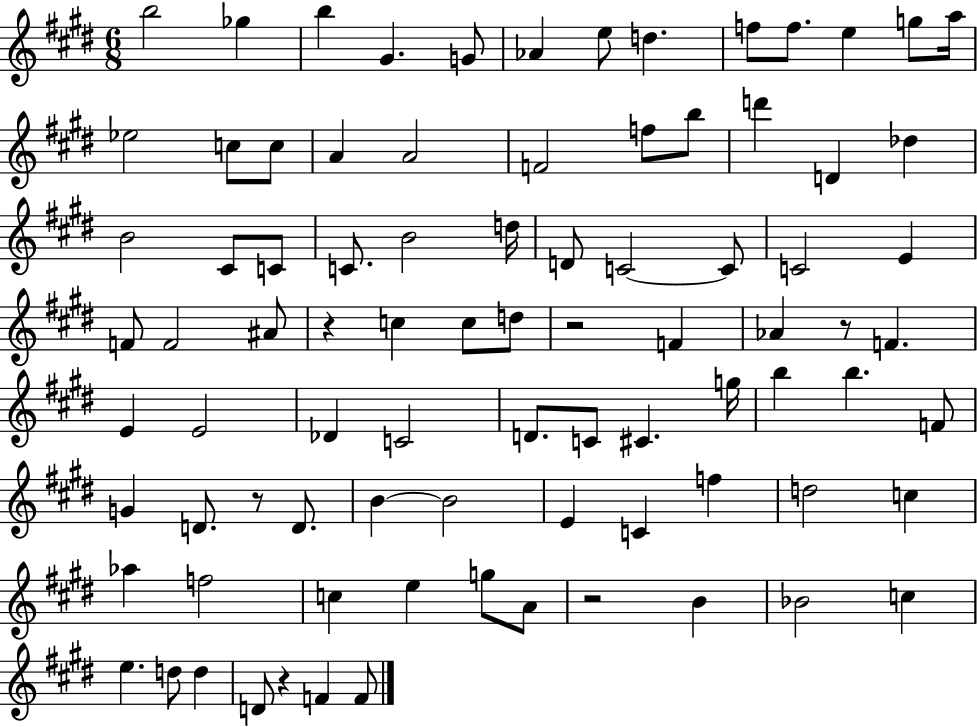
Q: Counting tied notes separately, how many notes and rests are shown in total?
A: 86